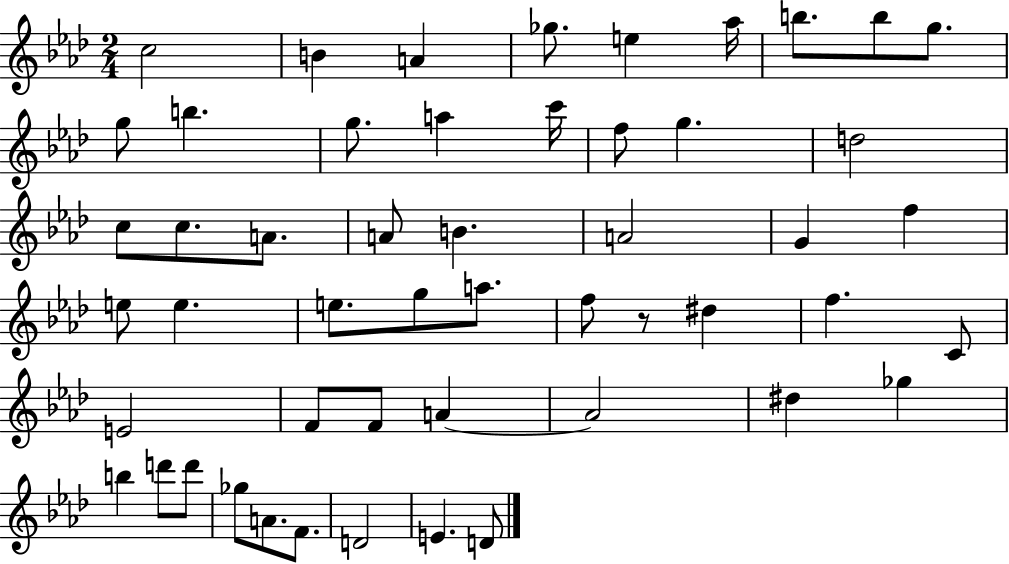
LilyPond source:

{
  \clef treble
  \numericTimeSignature
  \time 2/4
  \key aes \major
  c''2 | b'4 a'4 | ges''8. e''4 aes''16 | b''8. b''8 g''8. | \break g''8 b''4. | g''8. a''4 c'''16 | f''8 g''4. | d''2 | \break c''8 c''8. a'8. | a'8 b'4. | a'2 | g'4 f''4 | \break e''8 e''4. | e''8. g''8 a''8. | f''8 r8 dis''4 | f''4. c'8 | \break e'2 | f'8 f'8 a'4~ | a'2 | dis''4 ges''4 | \break b''4 d'''8 d'''8 | ges''8 a'8. f'8. | d'2 | e'4. d'8 | \break \bar "|."
}